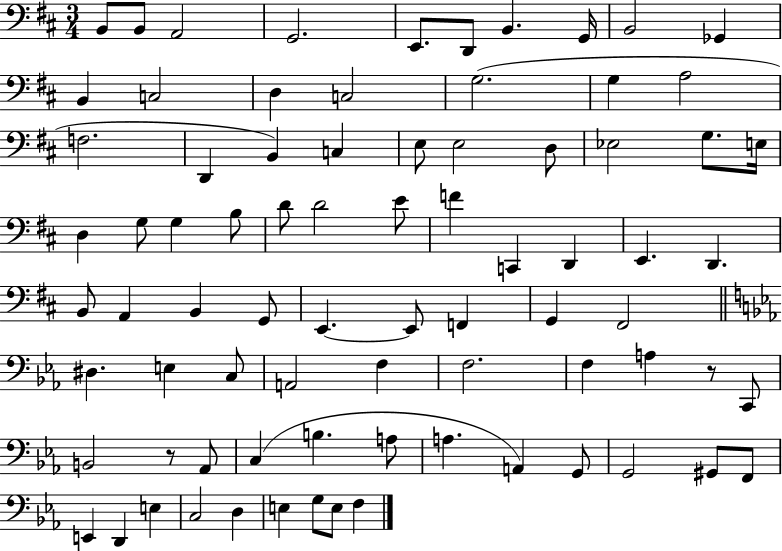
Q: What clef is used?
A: bass